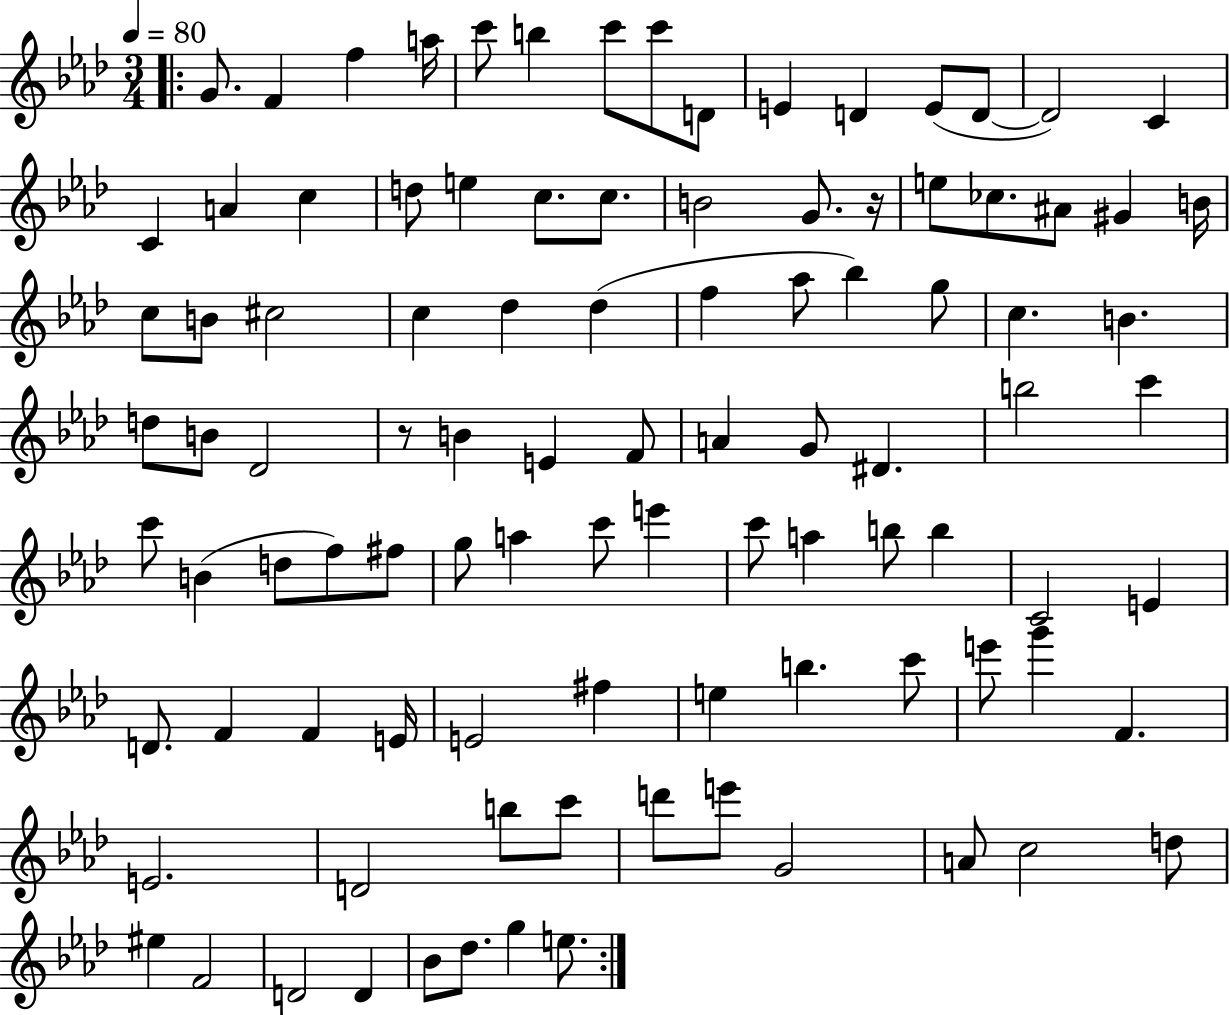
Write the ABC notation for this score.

X:1
T:
M:3/4
L:1/8
Q:1/4=80
K:Ab
|: G3/2 F2 f2 =a/2 | c' =b2 c' c' =D | =E2 =D2 (=E =D- | =D4) C2 |
C2 =A2 c2 | =d =e2 c3/2 c3/2 | =B4 G3/2 z/2 | =e _c3/2 ^A ^G2 =B/2 |
c =B ^c4 | c2 d2 (d2 | f2 a b2) g | c3 =B3 |
=d =B _D4 | z =B2 =E2 F | =A2 G ^D3 | =b4 c'2 |
c' (=B2 =d f) ^f | g =a2 c' =e'2 | c' =a2 =b =b2 | C4 =E2 |
=D3/2 F2 F2 =E/2 | =E4 ^f2 | =e2 =b3 c' | =e' g'2 F3 |
=E6 | =D4 =b c' | =d' =e' G4 | =A c4 =d |
^e2 F4 | =D4 =D2 | B d3/2 g2 =e3/2 :|